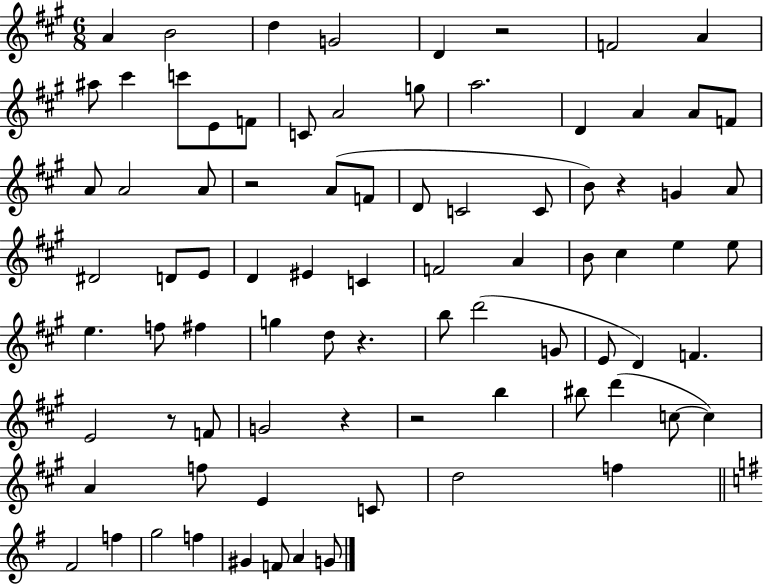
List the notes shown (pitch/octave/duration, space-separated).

A4/q B4/h D5/q G4/h D4/q R/h F4/h A4/q A#5/e C#6/q C6/e E4/e F4/e C4/e A4/h G5/e A5/h. D4/q A4/q A4/e F4/e A4/e A4/h A4/e R/h A4/e F4/e D4/e C4/h C4/e B4/e R/q G4/q A4/e D#4/h D4/e E4/e D4/q E#4/q C4/q F4/h A4/q B4/e C#5/q E5/q E5/e E5/q. F5/e F#5/q G5/q D5/e R/q. B5/e D6/h G4/e E4/e D4/q F4/q. E4/h R/e F4/e G4/h R/q R/h B5/q B#5/e D6/q C5/e C5/q A4/q F5/e E4/q C4/e D5/h F5/q F#4/h F5/q G5/h F5/q G#4/q F4/e A4/q G4/e